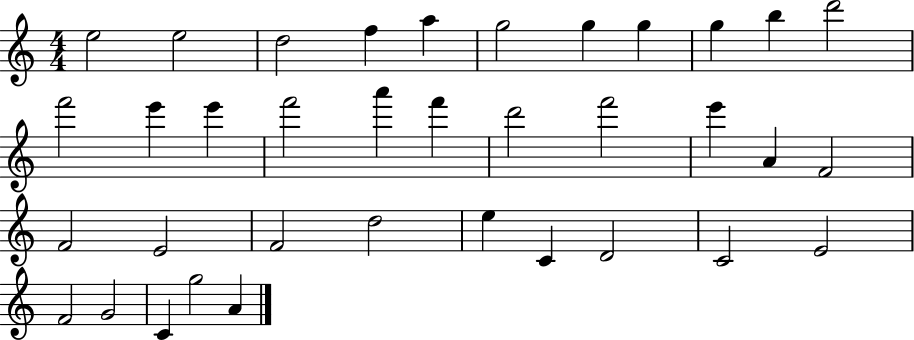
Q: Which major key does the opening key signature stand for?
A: C major